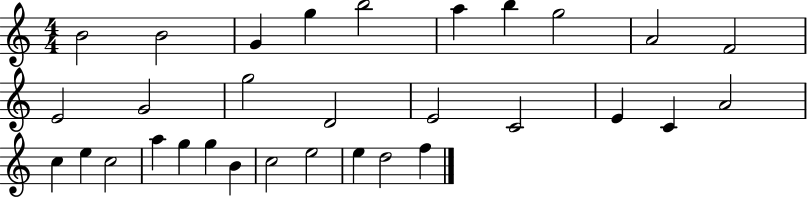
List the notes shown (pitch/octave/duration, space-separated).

B4/h B4/h G4/q G5/q B5/h A5/q B5/q G5/h A4/h F4/h E4/h G4/h G5/h D4/h E4/h C4/h E4/q C4/q A4/h C5/q E5/q C5/h A5/q G5/q G5/q B4/q C5/h E5/h E5/q D5/h F5/q